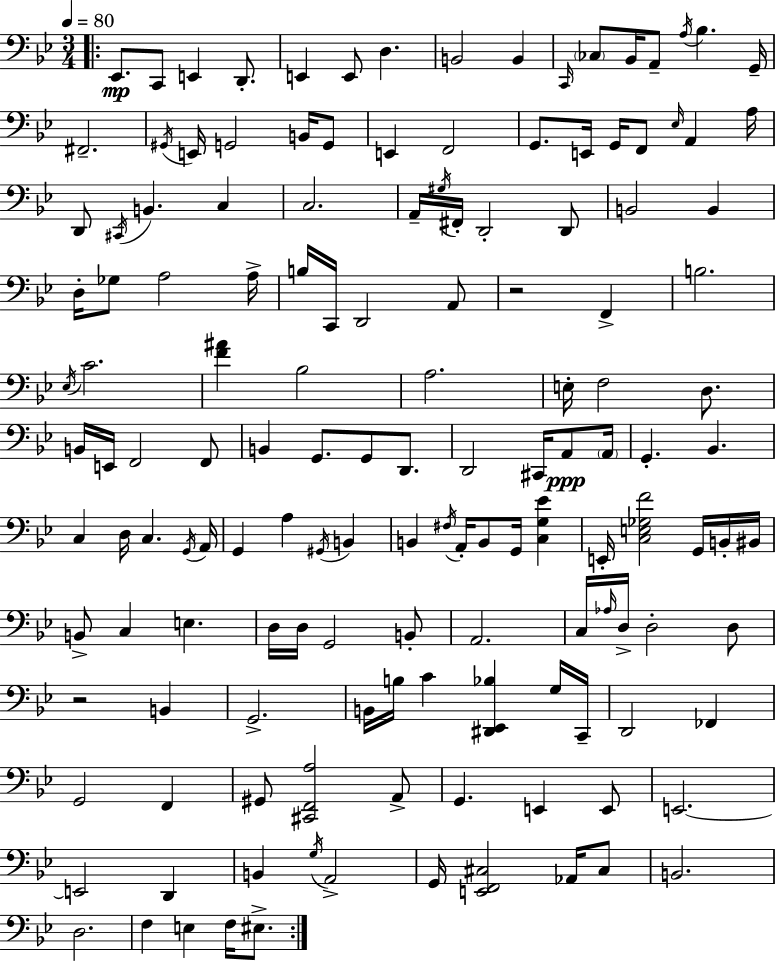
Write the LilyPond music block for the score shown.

{
  \clef bass
  \numericTimeSignature
  \time 3/4
  \key bes \major
  \tempo 4 = 80
  \repeat volta 2 { \bar ".|:" ees,8.\mp c,8 e,4 d,8.-. | e,4 e,8 d4. | b,2 b,4 | \grace { c,16 } \parenthesize ces8 bes,16 a,8-- \acciaccatura { a16 } bes4. g,16-- | \break fis,2.-- | \acciaccatura { gis,16 } e,16 g,2 b,16 g,8 | e,4 f,2 | g,8. e,16 g,16 f,8 \grace { ees16 } a,4 a16 | \break d,8 \acciaccatura { cis,16 } b,4. c4 | c2. | a,16-- \acciaccatura { gis16 } fis,16-. d,2-. d,8 | b,2 b,4 | \break d16-. ges8 a2 a16-> | b16 c,16 d,2 a,8 | r2 f,4-> | b2. | \break \acciaccatura { ees16 } c'2. | <f' ais'>4 bes2 | a2. | e16-. f2 d8. | \break b,16 e,16 f,2 f,8 | b,4 g,8. g,8 d,8. | d,2 cis,16 a,8\ppp \parenthesize a,16 | g,4.-. bes,4. | \break c4 d16 c4. \acciaccatura { g,16 } a,16 | g,4 a4 \acciaccatura { gis,16 } b,4 | b,4 \acciaccatura { fis16 } a,16-. b,8 g,16 <c g ees'>4 | e,16-. <c e ges f'>2 g,16 b,16-. bis,16 | \break b,8-> c4 e4. | d16 d16 g,2 b,8-. | a,2. | c16 \grace { aes16 } d16-> d2-. d8 | \break r2 b,4 | g,2.-> | b,16 b16 c'4 <dis, ees, bes>4 g16 c,16-- | d,2 fes,4 | \break g,2 f,4 | gis,8 <cis, f, a>2 a,8-> | g,4. e,4 e,8 | e,2.~ | \break e,2 d,4 | b,4 \acciaccatura { g16 } a,2-> | g,16 <e, f, cis>2 aes,16 cis8 | b,2. | \break d2. | f4 e4 f16 eis8.-> | }
}